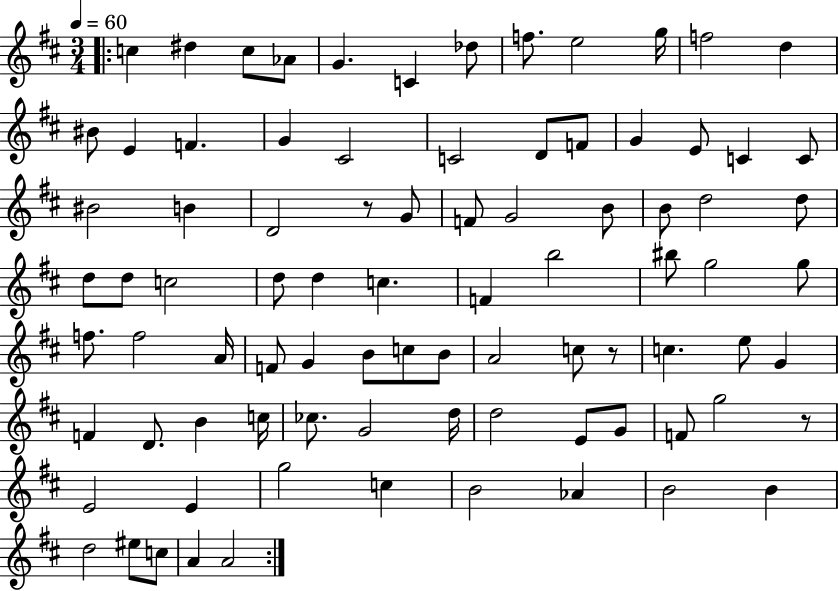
C5/q D#5/q C5/e Ab4/e G4/q. C4/q Db5/e F5/e. E5/h G5/s F5/h D5/q B#4/e E4/q F4/q. G4/q C#4/h C4/h D4/e F4/e G4/q E4/e C4/q C4/e B#4/h B4/q D4/h R/e G4/e F4/e G4/h B4/e B4/e D5/h D5/e D5/e D5/e C5/h D5/e D5/q C5/q. F4/q B5/h B#5/e G5/h G5/e F5/e. F5/h A4/s F4/e G4/q B4/e C5/e B4/e A4/h C5/e R/e C5/q. E5/e G4/q F4/q D4/e. B4/q C5/s Cb5/e. G4/h D5/s D5/h E4/e G4/e F4/e G5/h R/e E4/h E4/q G5/h C5/q B4/h Ab4/q B4/h B4/q D5/h E#5/e C5/e A4/q A4/h